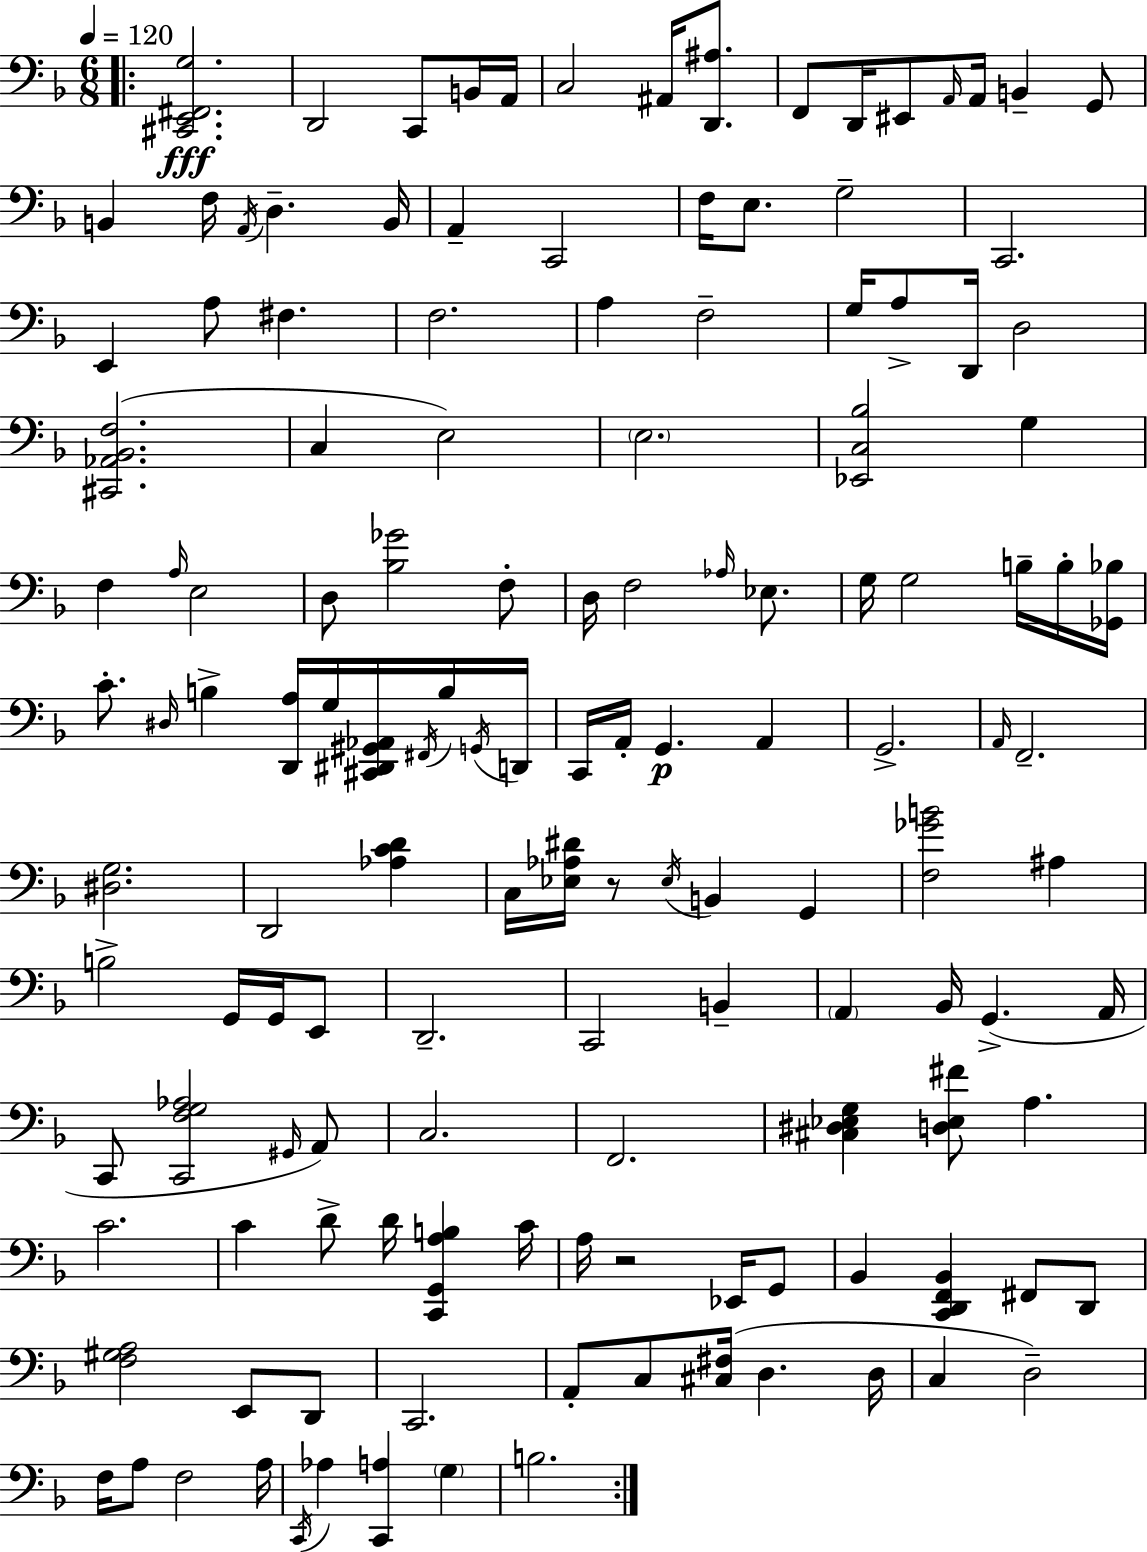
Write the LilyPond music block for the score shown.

{
  \clef bass
  \numericTimeSignature
  \time 6/8
  \key f \major
  \tempo 4 = 120
  \repeat volta 2 { \bar ".|:" <cis, e, fis, g>2.\fff | d,2 c,8 b,16 a,16 | c2 ais,16 <d, ais>8. | f,8 d,16 eis,8 \grace { a,16 } a,16 b,4-- g,8 | \break b,4 f16 \acciaccatura { a,16 } d4.-- b,16 | a,4-- c,2 | f16 e8. g2-- | c,2. | \break e,4 a8 fis4. | f2. | a4 f2-- | g16 a8-> d,16 d2 | \break <cis, aes, bes, f>2.( | c4 e2) | \parenthesize e2. | <ees, c bes>2 g4 | \break f4 \grace { a16 } e2 | d8 <bes ges'>2 f8-. | d16 f2 \grace { aes16 } ees8. | g16 g2 b16-- b16-. <ges, bes>16 | \break c'8.-. \grace { dis16 } b4-> <d, a>16 g16 <cis, dis, gis, aes,>16 \acciaccatura { fis,16 } b16 \acciaccatura { g,16 } d,16 | c,16 a,16-. g,4.\p a,4 | g,2.-> | \grace { a,16 } f,2.-- | \break <dis g>2. | d,2 <aes c' d'>4 | c16 <ees aes dis'>16 r8 \acciaccatura { ees16 } b,4 g,4 | <f ges' b'>2 ais4 | \break b2-> g,16 g,16 e,8 | d,2.-- | c,2 b,4-- | \parenthesize a,4 bes,16 g,4.->( a,16 | \break c,8 <c, f g aes>2 \grace { gis,16 }) a,8 | c2. | f,2. | <cis dis ees g>4 <d ees fis'>8 a4. | \break c'2. | c'4 d'8-> d'16 <c, g, a b>4 c'16 | a16 r2 ees,16 g,8 | bes,4 <c, d, f, bes,>4 fis,8 d,8 | \break <f gis a>2 e,8 d,8 | c,2. | a,8-. c8 <cis fis>16( d4. d16 | c4 d2--) | \break f16 a8 f2 a16 | \acciaccatura { c,16 } aes4 <c, a>4 \parenthesize g4 | b2. | }
}